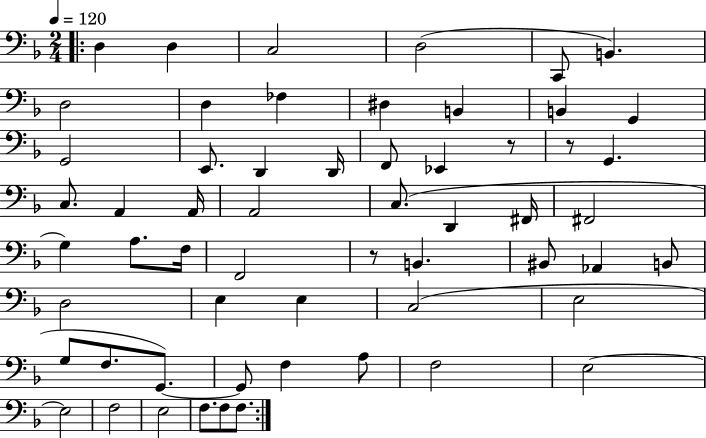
X:1
T:
M:2/4
L:1/8
Q:1/4=120
K:F clef=bass
|: D,2 D,2 | C,4 | (D,4 | C,, =B,,3) |
D,4 | D,2 _F,2 | ^D,2 =B,,2 | =B,,2 G,,2 |
G,,4 | E,,3/2 D,,2 D,,/2 | F,, _E,,2 z | z G,,3 |
C,3/2 A,,2 A,,/2 | A,,4 | (C,3/2 D,,2 ^F,,/2 | ^F,,4 |
G,2) A,3/2 F,/2 | F,,4 | z =B,,3 | ^B,, _A,,2 =B,, |
D,4 | E,2 E,2 | (C,4 | E,4 |
G, F,3/2 G,,3/2-) | G,, F,2 A, | F,4 | E,4- |
E,4 | F,4 | E,4 | F,3/2 F, F,3/2 :|